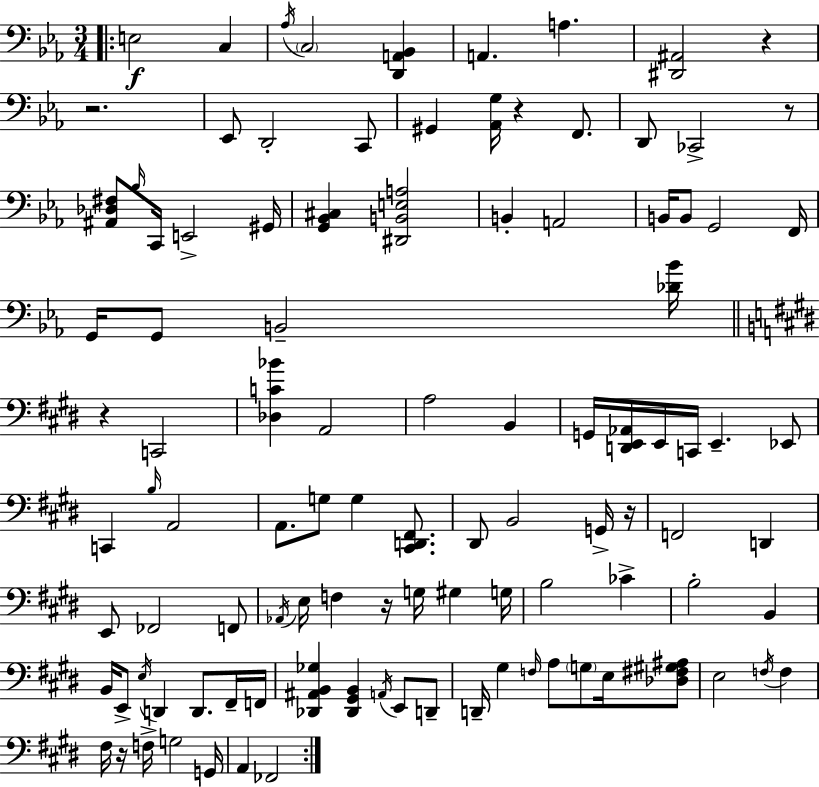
E3/h C3/q {Ab3/s} C3/h [D2,A2,Bb2]/q A2/q. A3/q. [D#2,A#2]/h R/q R/h. Eb2/e D2/h C2/e G#2/q [Ab2,G3]/s R/q F2/e. D2/e Cb2/h R/e [A#2,Db3,F#3]/e {Bb3/s} C2/s E2/h G#2/s [G2,Bb2,C#3]/q [D#2,B2,E3,A3]/h B2/q A2/h B2/s B2/e G2/h F2/s G2/s G2/e B2/h [Db4,Bb4]/s R/q C2/h [Db3,C4,Bb4]/q A2/h A3/h B2/q G2/s [D2,E2,Ab2]/s E2/s C2/s E2/q. Eb2/e C2/q {B3/s} A2/h A2/e. G3/e G3/q [C#2,D2,F#2]/e. D#2/e B2/h G2/s R/s F2/h D2/q E2/e Fb2/h F2/e {Ab2/s} E3/s F3/q R/s G3/s G#3/q G3/s B3/h Cb4/q B3/h B2/q B2/s E2/e {E3/s} D2/q D2/e. F#2/s F2/s [Db2,A#2,B2,Gb3]/q [Db2,G#2,B2]/q {A2/s} E2/e D2/e D2/s G#3/q {F3/s} A3/e G3/e E3/s [Db3,F#3,G#3,A#3]/e E3/h {F3/s} F3/q F#3/s R/s F3/s G3/h G2/s A2/q Fb2/h